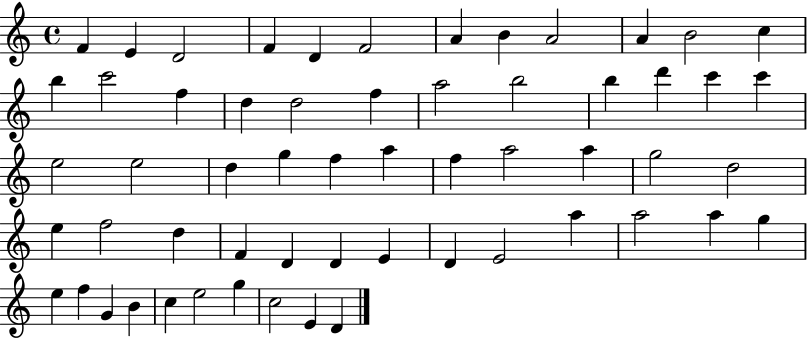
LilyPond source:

{
  \clef treble
  \time 4/4
  \defaultTimeSignature
  \key c \major
  f'4 e'4 d'2 | f'4 d'4 f'2 | a'4 b'4 a'2 | a'4 b'2 c''4 | \break b''4 c'''2 f''4 | d''4 d''2 f''4 | a''2 b''2 | b''4 d'''4 c'''4 c'''4 | \break e''2 e''2 | d''4 g''4 f''4 a''4 | f''4 a''2 a''4 | g''2 d''2 | \break e''4 f''2 d''4 | f'4 d'4 d'4 e'4 | d'4 e'2 a''4 | a''2 a''4 g''4 | \break e''4 f''4 g'4 b'4 | c''4 e''2 g''4 | c''2 e'4 d'4 | \bar "|."
}